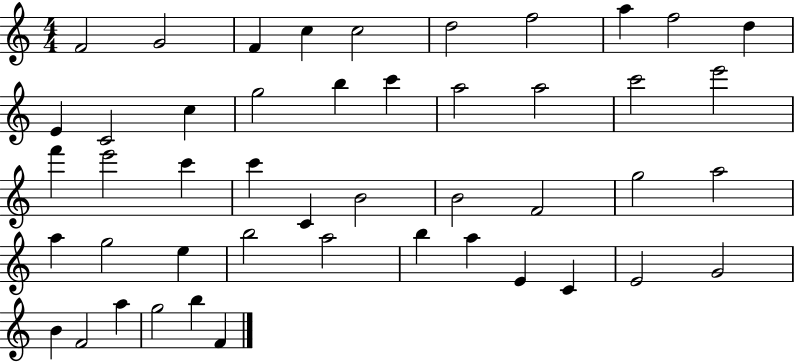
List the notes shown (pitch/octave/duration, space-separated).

F4/h G4/h F4/q C5/q C5/h D5/h F5/h A5/q F5/h D5/q E4/q C4/h C5/q G5/h B5/q C6/q A5/h A5/h C6/h E6/h F6/q E6/h C6/q C6/q C4/q B4/h B4/h F4/h G5/h A5/h A5/q G5/h E5/q B5/h A5/h B5/q A5/q E4/q C4/q E4/h G4/h B4/q F4/h A5/q G5/h B5/q F4/q